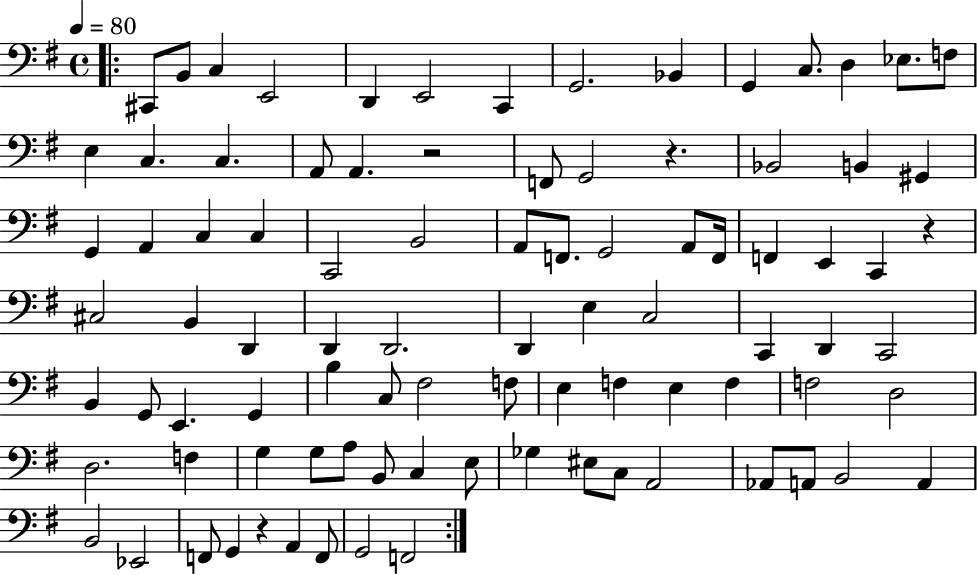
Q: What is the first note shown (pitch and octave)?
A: C#2